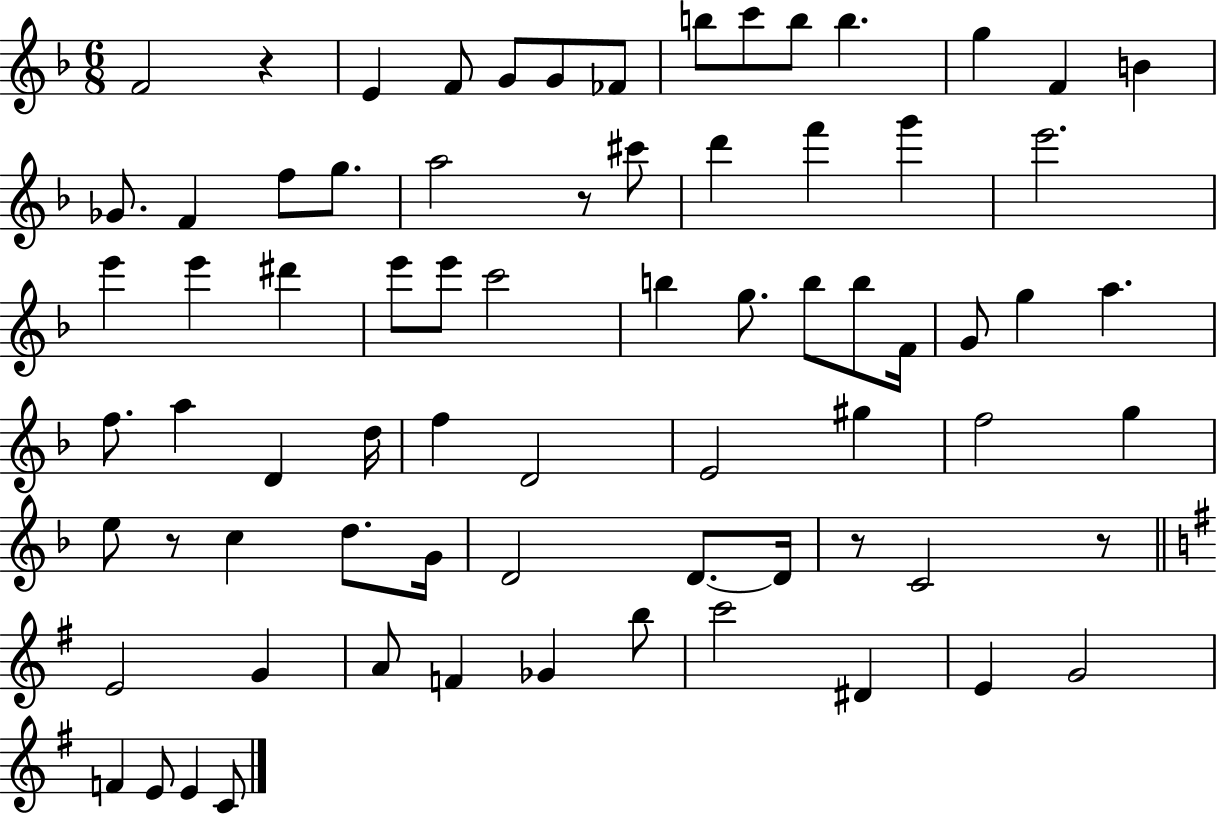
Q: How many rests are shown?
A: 5